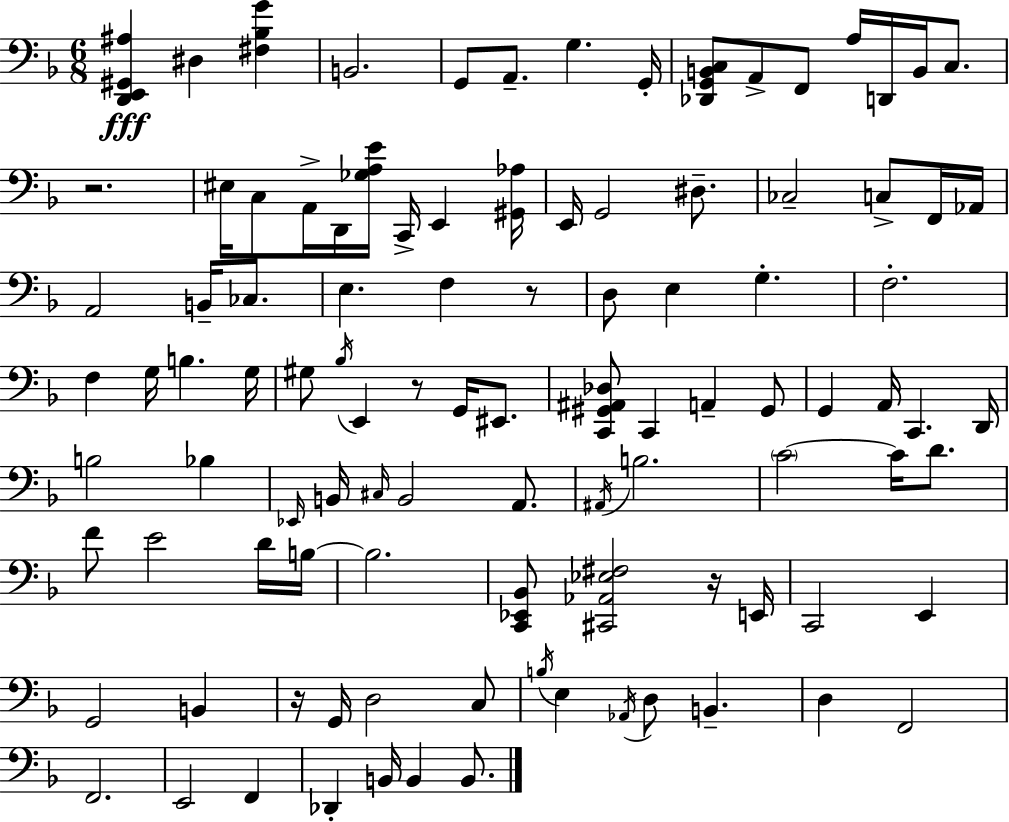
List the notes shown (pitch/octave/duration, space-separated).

[D2,E2,G#2,A#3]/q D#3/q [F#3,Bb3,G4]/q B2/h. G2/e A2/e. G3/q. G2/s [Db2,G2,B2,C3]/e A2/e F2/e A3/s D2/s B2/s C3/e. R/h. E#3/s C3/e A2/s D2/s [Gb3,A3,E4]/s C2/s E2/q [G#2,Ab3]/s E2/s G2/h D#3/e. Cb3/h C3/e F2/s Ab2/s A2/h B2/s Cb3/e. E3/q. F3/q R/e D3/e E3/q G3/q. F3/h. F3/q G3/s B3/q. G3/s G#3/e {Bb3/s} E2/q R/e G2/s E#2/e. [C2,G#2,A#2,Db3]/e C2/q A2/q G#2/e G2/q A2/s C2/q. D2/s B3/h Bb3/q {Eb2/s} B2/s {C#3/s} B2/h A2/e. {A#2/s} B3/h. C4/h C4/s D4/e. F4/e E4/h D4/s B3/s B3/h. [C2,Eb2,Bb2]/e [C#2,Ab2,Eb3,F#3]/h R/s E2/s C2/h E2/q G2/h B2/q R/s G2/s D3/h C3/e {B3/s} E3/q {Ab2/s} D3/e B2/q. D3/q F2/h F2/h. E2/h F2/q Db2/q B2/s B2/q B2/e.